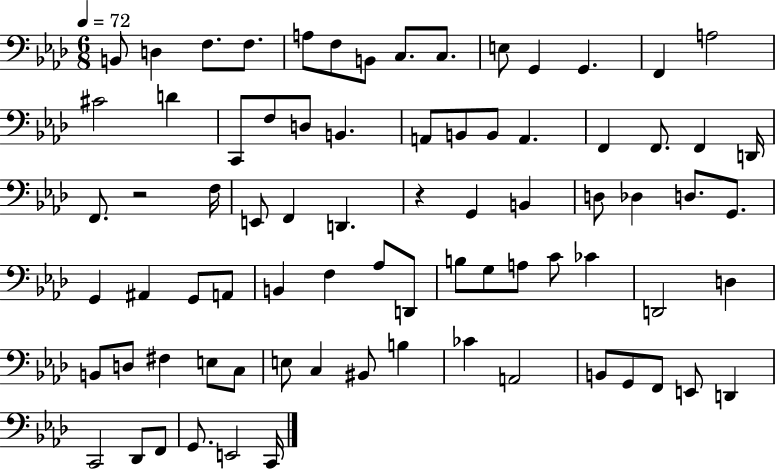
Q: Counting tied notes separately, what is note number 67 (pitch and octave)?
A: G2